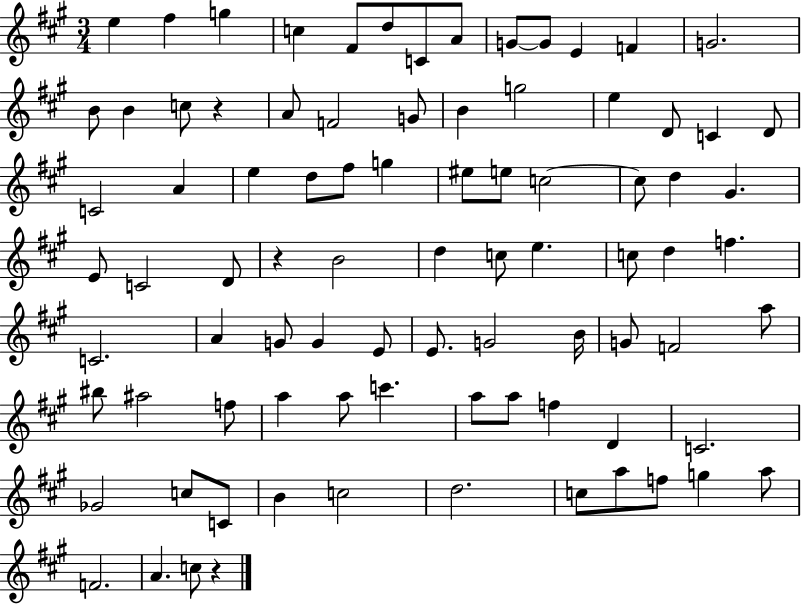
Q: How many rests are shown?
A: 3